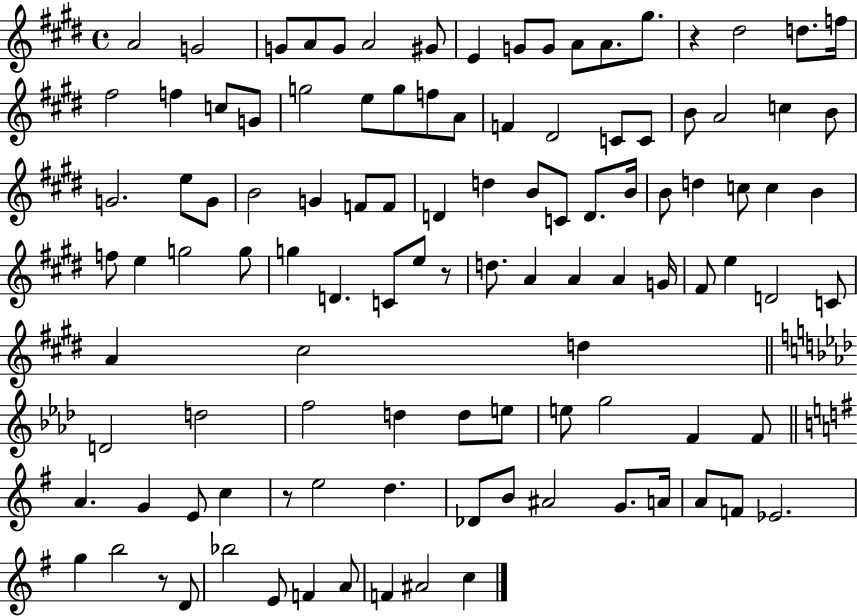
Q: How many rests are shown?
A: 4